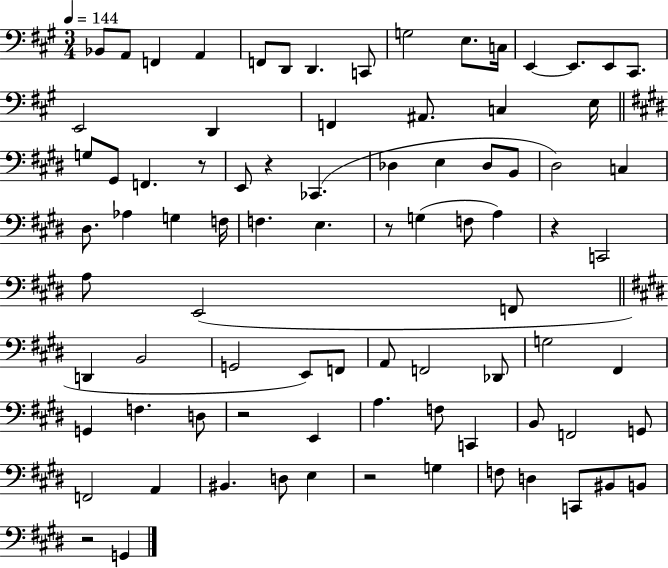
{
  \clef bass
  \numericTimeSignature
  \time 3/4
  \key a \major
  \tempo 4 = 144
  bes,8 a,8 f,4 a,4 | f,8 d,8 d,4. c,8 | g2 e8. c16 | e,4~ e,8. e,8 cis,8. | \break e,2 d,4 | f,4 ais,8. c4 e16 | \bar "||" \break \key e \major g8 gis,8 f,4. r8 | e,8 r4 ces,4.( | des4 e4 des8 b,8 | dis2) c4 | \break dis8. aes4 g4 f16 | f4. e4. | r8 g4( f8 a4) | r4 c,2 | \break a8 e,2( f,8 | \bar "||" \break \key e \major d,4 b,2 | g,2 e,8) f,8 | a,8 f,2 des,8 | g2 fis,4 | \break g,4 f4. d8 | r2 e,4 | a4. f8 c,4 | b,8 f,2 g,8 | \break f,2 a,4 | bis,4. d8 e4 | r2 g4 | f8 d4 c,8 bis,8 b,8 | \break r2 g,4 | \bar "|."
}